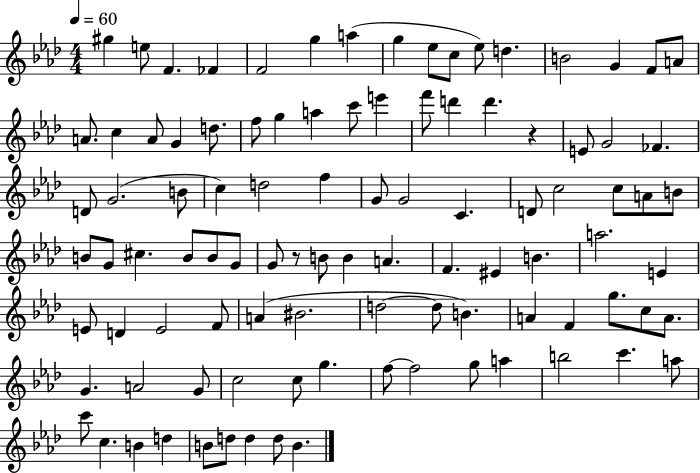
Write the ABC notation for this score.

X:1
T:
M:4/4
L:1/8
Q:1/4=60
K:Ab
^g2 =e F3 _F2 | F4 g2 (=a2 | g2 e c e) =d3 | =B4 G2 F =A |
=A3/2 c2 =A G2 =d3/2 | f g2 =a2 c' =e'2 | f' =d'2 =d'3 z2 | =E G4 _F3 |
=D (G6 =B | c2) =d4 f2 | G G4 C3 | =D c4 c =A =B |
=B G ^c3 =B =B G | G z =B =B2 =A3 | F3 ^E2 =B3 | =a6 =E2 |
=E =D2 =E4 F | (=A2 ^B6 | =d4- =d =B3) | =A2 F2 g3/2 c =A3/2 |
G3 =A4 G | c4 c g3 | f- f4 g =a2 | =b4 c'3 =a |
c' c3 =B2 =d2 | =B =d =d2 =d =B3 |]